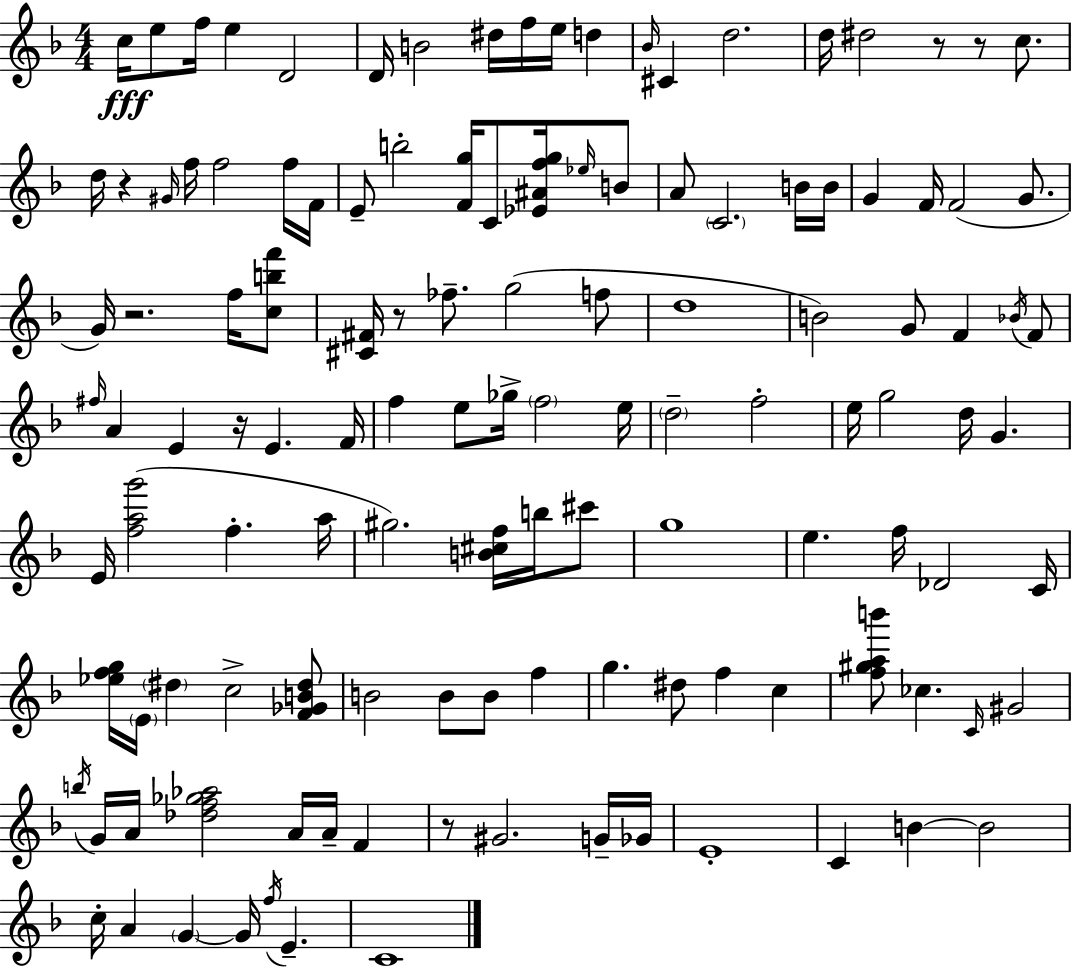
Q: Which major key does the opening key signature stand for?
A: F major